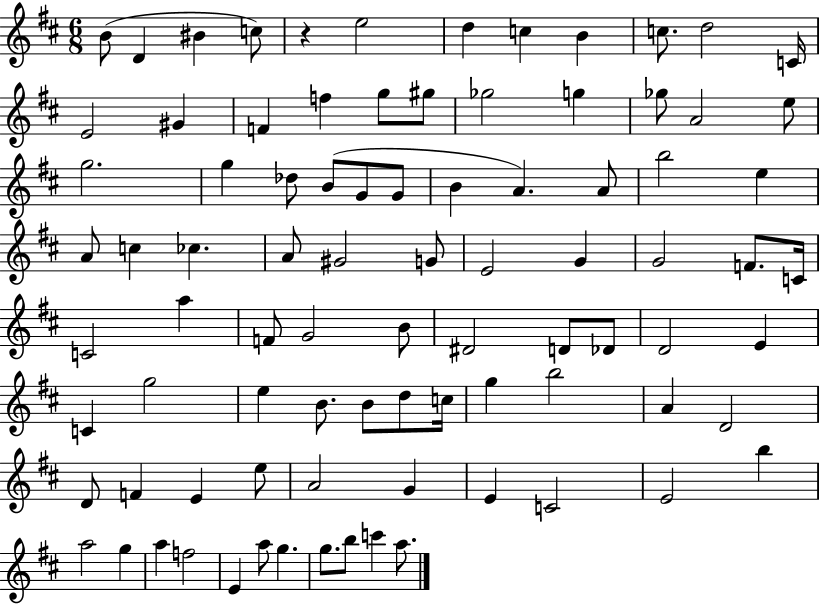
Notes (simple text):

B4/e D4/q B#4/q C5/e R/q E5/h D5/q C5/q B4/q C5/e. D5/h C4/s E4/h G#4/q F4/q F5/q G5/e G#5/e Gb5/h G5/q Gb5/e A4/h E5/e G5/h. G5/q Db5/e B4/e G4/e G4/e B4/q A4/q. A4/e B5/h E5/q A4/e C5/q Cb5/q. A4/e G#4/h G4/e E4/h G4/q G4/h F4/e. C4/s C4/h A5/q F4/e G4/h B4/e D#4/h D4/e Db4/e D4/h E4/q C4/q G5/h E5/q B4/e. B4/e D5/e C5/s G5/q B5/h A4/q D4/h D4/e F4/q E4/q E5/e A4/h G4/q E4/q C4/h E4/h B5/q A5/h G5/q A5/q F5/h E4/q A5/e G5/q. G5/e. B5/e C6/q A5/e.